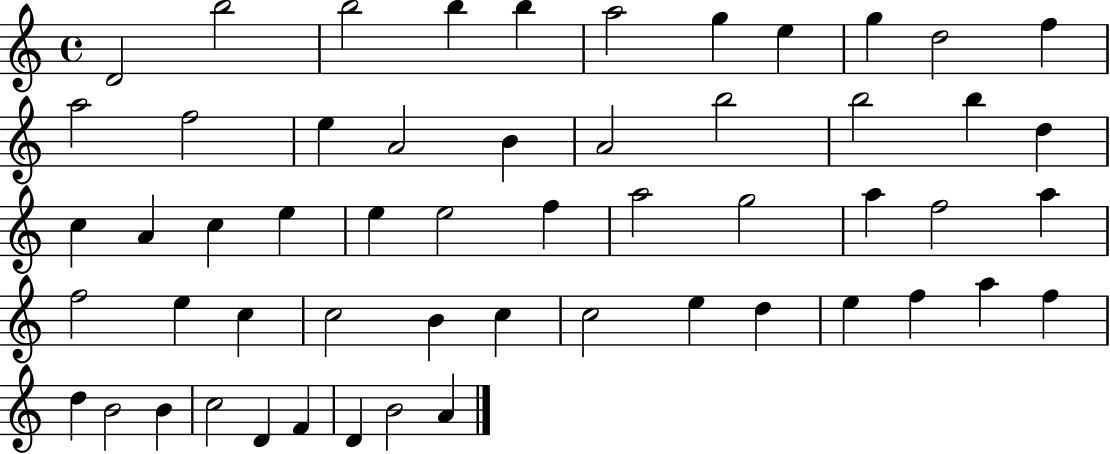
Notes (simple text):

D4/h B5/h B5/h B5/q B5/q A5/h G5/q E5/q G5/q D5/h F5/q A5/h F5/h E5/q A4/h B4/q A4/h B5/h B5/h B5/q D5/q C5/q A4/q C5/q E5/q E5/q E5/h F5/q A5/h G5/h A5/q F5/h A5/q F5/h E5/q C5/q C5/h B4/q C5/q C5/h E5/q D5/q E5/q F5/q A5/q F5/q D5/q B4/h B4/q C5/h D4/q F4/q D4/q B4/h A4/q